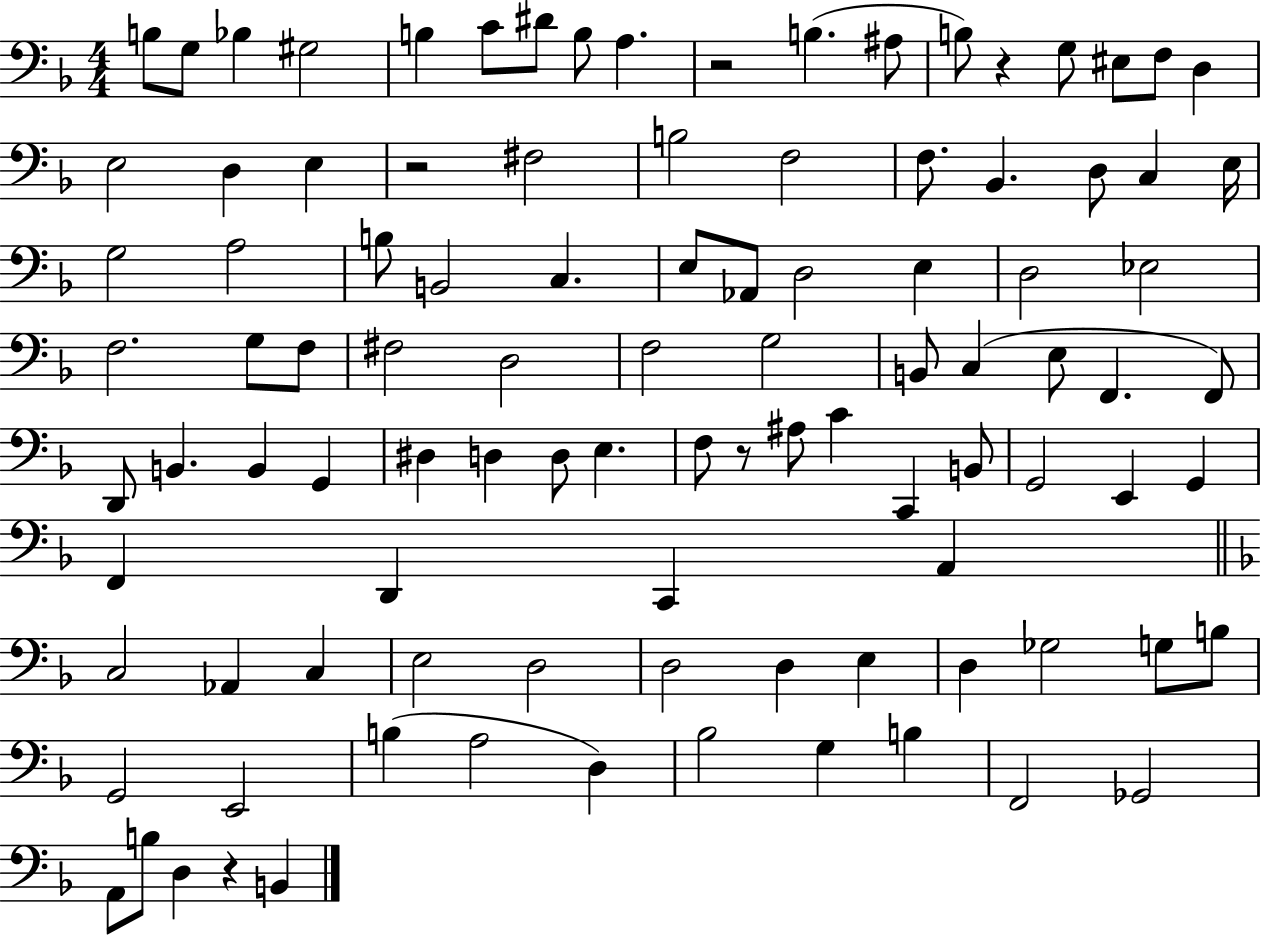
B3/e G3/e Bb3/q G#3/h B3/q C4/e D#4/e B3/e A3/q. R/h B3/q. A#3/e B3/e R/q G3/e E#3/e F3/e D3/q E3/h D3/q E3/q R/h F#3/h B3/h F3/h F3/e. Bb2/q. D3/e C3/q E3/s G3/h A3/h B3/e B2/h C3/q. E3/e Ab2/e D3/h E3/q D3/h Eb3/h F3/h. G3/e F3/e F#3/h D3/h F3/h G3/h B2/e C3/q E3/e F2/q. F2/e D2/e B2/q. B2/q G2/q D#3/q D3/q D3/e E3/q. F3/e R/e A#3/e C4/q C2/q B2/e G2/h E2/q G2/q F2/q D2/q C2/q A2/q C3/h Ab2/q C3/q E3/h D3/h D3/h D3/q E3/q D3/q Gb3/h G3/e B3/e G2/h E2/h B3/q A3/h D3/q Bb3/h G3/q B3/q F2/h Gb2/h A2/e B3/e D3/q R/q B2/q